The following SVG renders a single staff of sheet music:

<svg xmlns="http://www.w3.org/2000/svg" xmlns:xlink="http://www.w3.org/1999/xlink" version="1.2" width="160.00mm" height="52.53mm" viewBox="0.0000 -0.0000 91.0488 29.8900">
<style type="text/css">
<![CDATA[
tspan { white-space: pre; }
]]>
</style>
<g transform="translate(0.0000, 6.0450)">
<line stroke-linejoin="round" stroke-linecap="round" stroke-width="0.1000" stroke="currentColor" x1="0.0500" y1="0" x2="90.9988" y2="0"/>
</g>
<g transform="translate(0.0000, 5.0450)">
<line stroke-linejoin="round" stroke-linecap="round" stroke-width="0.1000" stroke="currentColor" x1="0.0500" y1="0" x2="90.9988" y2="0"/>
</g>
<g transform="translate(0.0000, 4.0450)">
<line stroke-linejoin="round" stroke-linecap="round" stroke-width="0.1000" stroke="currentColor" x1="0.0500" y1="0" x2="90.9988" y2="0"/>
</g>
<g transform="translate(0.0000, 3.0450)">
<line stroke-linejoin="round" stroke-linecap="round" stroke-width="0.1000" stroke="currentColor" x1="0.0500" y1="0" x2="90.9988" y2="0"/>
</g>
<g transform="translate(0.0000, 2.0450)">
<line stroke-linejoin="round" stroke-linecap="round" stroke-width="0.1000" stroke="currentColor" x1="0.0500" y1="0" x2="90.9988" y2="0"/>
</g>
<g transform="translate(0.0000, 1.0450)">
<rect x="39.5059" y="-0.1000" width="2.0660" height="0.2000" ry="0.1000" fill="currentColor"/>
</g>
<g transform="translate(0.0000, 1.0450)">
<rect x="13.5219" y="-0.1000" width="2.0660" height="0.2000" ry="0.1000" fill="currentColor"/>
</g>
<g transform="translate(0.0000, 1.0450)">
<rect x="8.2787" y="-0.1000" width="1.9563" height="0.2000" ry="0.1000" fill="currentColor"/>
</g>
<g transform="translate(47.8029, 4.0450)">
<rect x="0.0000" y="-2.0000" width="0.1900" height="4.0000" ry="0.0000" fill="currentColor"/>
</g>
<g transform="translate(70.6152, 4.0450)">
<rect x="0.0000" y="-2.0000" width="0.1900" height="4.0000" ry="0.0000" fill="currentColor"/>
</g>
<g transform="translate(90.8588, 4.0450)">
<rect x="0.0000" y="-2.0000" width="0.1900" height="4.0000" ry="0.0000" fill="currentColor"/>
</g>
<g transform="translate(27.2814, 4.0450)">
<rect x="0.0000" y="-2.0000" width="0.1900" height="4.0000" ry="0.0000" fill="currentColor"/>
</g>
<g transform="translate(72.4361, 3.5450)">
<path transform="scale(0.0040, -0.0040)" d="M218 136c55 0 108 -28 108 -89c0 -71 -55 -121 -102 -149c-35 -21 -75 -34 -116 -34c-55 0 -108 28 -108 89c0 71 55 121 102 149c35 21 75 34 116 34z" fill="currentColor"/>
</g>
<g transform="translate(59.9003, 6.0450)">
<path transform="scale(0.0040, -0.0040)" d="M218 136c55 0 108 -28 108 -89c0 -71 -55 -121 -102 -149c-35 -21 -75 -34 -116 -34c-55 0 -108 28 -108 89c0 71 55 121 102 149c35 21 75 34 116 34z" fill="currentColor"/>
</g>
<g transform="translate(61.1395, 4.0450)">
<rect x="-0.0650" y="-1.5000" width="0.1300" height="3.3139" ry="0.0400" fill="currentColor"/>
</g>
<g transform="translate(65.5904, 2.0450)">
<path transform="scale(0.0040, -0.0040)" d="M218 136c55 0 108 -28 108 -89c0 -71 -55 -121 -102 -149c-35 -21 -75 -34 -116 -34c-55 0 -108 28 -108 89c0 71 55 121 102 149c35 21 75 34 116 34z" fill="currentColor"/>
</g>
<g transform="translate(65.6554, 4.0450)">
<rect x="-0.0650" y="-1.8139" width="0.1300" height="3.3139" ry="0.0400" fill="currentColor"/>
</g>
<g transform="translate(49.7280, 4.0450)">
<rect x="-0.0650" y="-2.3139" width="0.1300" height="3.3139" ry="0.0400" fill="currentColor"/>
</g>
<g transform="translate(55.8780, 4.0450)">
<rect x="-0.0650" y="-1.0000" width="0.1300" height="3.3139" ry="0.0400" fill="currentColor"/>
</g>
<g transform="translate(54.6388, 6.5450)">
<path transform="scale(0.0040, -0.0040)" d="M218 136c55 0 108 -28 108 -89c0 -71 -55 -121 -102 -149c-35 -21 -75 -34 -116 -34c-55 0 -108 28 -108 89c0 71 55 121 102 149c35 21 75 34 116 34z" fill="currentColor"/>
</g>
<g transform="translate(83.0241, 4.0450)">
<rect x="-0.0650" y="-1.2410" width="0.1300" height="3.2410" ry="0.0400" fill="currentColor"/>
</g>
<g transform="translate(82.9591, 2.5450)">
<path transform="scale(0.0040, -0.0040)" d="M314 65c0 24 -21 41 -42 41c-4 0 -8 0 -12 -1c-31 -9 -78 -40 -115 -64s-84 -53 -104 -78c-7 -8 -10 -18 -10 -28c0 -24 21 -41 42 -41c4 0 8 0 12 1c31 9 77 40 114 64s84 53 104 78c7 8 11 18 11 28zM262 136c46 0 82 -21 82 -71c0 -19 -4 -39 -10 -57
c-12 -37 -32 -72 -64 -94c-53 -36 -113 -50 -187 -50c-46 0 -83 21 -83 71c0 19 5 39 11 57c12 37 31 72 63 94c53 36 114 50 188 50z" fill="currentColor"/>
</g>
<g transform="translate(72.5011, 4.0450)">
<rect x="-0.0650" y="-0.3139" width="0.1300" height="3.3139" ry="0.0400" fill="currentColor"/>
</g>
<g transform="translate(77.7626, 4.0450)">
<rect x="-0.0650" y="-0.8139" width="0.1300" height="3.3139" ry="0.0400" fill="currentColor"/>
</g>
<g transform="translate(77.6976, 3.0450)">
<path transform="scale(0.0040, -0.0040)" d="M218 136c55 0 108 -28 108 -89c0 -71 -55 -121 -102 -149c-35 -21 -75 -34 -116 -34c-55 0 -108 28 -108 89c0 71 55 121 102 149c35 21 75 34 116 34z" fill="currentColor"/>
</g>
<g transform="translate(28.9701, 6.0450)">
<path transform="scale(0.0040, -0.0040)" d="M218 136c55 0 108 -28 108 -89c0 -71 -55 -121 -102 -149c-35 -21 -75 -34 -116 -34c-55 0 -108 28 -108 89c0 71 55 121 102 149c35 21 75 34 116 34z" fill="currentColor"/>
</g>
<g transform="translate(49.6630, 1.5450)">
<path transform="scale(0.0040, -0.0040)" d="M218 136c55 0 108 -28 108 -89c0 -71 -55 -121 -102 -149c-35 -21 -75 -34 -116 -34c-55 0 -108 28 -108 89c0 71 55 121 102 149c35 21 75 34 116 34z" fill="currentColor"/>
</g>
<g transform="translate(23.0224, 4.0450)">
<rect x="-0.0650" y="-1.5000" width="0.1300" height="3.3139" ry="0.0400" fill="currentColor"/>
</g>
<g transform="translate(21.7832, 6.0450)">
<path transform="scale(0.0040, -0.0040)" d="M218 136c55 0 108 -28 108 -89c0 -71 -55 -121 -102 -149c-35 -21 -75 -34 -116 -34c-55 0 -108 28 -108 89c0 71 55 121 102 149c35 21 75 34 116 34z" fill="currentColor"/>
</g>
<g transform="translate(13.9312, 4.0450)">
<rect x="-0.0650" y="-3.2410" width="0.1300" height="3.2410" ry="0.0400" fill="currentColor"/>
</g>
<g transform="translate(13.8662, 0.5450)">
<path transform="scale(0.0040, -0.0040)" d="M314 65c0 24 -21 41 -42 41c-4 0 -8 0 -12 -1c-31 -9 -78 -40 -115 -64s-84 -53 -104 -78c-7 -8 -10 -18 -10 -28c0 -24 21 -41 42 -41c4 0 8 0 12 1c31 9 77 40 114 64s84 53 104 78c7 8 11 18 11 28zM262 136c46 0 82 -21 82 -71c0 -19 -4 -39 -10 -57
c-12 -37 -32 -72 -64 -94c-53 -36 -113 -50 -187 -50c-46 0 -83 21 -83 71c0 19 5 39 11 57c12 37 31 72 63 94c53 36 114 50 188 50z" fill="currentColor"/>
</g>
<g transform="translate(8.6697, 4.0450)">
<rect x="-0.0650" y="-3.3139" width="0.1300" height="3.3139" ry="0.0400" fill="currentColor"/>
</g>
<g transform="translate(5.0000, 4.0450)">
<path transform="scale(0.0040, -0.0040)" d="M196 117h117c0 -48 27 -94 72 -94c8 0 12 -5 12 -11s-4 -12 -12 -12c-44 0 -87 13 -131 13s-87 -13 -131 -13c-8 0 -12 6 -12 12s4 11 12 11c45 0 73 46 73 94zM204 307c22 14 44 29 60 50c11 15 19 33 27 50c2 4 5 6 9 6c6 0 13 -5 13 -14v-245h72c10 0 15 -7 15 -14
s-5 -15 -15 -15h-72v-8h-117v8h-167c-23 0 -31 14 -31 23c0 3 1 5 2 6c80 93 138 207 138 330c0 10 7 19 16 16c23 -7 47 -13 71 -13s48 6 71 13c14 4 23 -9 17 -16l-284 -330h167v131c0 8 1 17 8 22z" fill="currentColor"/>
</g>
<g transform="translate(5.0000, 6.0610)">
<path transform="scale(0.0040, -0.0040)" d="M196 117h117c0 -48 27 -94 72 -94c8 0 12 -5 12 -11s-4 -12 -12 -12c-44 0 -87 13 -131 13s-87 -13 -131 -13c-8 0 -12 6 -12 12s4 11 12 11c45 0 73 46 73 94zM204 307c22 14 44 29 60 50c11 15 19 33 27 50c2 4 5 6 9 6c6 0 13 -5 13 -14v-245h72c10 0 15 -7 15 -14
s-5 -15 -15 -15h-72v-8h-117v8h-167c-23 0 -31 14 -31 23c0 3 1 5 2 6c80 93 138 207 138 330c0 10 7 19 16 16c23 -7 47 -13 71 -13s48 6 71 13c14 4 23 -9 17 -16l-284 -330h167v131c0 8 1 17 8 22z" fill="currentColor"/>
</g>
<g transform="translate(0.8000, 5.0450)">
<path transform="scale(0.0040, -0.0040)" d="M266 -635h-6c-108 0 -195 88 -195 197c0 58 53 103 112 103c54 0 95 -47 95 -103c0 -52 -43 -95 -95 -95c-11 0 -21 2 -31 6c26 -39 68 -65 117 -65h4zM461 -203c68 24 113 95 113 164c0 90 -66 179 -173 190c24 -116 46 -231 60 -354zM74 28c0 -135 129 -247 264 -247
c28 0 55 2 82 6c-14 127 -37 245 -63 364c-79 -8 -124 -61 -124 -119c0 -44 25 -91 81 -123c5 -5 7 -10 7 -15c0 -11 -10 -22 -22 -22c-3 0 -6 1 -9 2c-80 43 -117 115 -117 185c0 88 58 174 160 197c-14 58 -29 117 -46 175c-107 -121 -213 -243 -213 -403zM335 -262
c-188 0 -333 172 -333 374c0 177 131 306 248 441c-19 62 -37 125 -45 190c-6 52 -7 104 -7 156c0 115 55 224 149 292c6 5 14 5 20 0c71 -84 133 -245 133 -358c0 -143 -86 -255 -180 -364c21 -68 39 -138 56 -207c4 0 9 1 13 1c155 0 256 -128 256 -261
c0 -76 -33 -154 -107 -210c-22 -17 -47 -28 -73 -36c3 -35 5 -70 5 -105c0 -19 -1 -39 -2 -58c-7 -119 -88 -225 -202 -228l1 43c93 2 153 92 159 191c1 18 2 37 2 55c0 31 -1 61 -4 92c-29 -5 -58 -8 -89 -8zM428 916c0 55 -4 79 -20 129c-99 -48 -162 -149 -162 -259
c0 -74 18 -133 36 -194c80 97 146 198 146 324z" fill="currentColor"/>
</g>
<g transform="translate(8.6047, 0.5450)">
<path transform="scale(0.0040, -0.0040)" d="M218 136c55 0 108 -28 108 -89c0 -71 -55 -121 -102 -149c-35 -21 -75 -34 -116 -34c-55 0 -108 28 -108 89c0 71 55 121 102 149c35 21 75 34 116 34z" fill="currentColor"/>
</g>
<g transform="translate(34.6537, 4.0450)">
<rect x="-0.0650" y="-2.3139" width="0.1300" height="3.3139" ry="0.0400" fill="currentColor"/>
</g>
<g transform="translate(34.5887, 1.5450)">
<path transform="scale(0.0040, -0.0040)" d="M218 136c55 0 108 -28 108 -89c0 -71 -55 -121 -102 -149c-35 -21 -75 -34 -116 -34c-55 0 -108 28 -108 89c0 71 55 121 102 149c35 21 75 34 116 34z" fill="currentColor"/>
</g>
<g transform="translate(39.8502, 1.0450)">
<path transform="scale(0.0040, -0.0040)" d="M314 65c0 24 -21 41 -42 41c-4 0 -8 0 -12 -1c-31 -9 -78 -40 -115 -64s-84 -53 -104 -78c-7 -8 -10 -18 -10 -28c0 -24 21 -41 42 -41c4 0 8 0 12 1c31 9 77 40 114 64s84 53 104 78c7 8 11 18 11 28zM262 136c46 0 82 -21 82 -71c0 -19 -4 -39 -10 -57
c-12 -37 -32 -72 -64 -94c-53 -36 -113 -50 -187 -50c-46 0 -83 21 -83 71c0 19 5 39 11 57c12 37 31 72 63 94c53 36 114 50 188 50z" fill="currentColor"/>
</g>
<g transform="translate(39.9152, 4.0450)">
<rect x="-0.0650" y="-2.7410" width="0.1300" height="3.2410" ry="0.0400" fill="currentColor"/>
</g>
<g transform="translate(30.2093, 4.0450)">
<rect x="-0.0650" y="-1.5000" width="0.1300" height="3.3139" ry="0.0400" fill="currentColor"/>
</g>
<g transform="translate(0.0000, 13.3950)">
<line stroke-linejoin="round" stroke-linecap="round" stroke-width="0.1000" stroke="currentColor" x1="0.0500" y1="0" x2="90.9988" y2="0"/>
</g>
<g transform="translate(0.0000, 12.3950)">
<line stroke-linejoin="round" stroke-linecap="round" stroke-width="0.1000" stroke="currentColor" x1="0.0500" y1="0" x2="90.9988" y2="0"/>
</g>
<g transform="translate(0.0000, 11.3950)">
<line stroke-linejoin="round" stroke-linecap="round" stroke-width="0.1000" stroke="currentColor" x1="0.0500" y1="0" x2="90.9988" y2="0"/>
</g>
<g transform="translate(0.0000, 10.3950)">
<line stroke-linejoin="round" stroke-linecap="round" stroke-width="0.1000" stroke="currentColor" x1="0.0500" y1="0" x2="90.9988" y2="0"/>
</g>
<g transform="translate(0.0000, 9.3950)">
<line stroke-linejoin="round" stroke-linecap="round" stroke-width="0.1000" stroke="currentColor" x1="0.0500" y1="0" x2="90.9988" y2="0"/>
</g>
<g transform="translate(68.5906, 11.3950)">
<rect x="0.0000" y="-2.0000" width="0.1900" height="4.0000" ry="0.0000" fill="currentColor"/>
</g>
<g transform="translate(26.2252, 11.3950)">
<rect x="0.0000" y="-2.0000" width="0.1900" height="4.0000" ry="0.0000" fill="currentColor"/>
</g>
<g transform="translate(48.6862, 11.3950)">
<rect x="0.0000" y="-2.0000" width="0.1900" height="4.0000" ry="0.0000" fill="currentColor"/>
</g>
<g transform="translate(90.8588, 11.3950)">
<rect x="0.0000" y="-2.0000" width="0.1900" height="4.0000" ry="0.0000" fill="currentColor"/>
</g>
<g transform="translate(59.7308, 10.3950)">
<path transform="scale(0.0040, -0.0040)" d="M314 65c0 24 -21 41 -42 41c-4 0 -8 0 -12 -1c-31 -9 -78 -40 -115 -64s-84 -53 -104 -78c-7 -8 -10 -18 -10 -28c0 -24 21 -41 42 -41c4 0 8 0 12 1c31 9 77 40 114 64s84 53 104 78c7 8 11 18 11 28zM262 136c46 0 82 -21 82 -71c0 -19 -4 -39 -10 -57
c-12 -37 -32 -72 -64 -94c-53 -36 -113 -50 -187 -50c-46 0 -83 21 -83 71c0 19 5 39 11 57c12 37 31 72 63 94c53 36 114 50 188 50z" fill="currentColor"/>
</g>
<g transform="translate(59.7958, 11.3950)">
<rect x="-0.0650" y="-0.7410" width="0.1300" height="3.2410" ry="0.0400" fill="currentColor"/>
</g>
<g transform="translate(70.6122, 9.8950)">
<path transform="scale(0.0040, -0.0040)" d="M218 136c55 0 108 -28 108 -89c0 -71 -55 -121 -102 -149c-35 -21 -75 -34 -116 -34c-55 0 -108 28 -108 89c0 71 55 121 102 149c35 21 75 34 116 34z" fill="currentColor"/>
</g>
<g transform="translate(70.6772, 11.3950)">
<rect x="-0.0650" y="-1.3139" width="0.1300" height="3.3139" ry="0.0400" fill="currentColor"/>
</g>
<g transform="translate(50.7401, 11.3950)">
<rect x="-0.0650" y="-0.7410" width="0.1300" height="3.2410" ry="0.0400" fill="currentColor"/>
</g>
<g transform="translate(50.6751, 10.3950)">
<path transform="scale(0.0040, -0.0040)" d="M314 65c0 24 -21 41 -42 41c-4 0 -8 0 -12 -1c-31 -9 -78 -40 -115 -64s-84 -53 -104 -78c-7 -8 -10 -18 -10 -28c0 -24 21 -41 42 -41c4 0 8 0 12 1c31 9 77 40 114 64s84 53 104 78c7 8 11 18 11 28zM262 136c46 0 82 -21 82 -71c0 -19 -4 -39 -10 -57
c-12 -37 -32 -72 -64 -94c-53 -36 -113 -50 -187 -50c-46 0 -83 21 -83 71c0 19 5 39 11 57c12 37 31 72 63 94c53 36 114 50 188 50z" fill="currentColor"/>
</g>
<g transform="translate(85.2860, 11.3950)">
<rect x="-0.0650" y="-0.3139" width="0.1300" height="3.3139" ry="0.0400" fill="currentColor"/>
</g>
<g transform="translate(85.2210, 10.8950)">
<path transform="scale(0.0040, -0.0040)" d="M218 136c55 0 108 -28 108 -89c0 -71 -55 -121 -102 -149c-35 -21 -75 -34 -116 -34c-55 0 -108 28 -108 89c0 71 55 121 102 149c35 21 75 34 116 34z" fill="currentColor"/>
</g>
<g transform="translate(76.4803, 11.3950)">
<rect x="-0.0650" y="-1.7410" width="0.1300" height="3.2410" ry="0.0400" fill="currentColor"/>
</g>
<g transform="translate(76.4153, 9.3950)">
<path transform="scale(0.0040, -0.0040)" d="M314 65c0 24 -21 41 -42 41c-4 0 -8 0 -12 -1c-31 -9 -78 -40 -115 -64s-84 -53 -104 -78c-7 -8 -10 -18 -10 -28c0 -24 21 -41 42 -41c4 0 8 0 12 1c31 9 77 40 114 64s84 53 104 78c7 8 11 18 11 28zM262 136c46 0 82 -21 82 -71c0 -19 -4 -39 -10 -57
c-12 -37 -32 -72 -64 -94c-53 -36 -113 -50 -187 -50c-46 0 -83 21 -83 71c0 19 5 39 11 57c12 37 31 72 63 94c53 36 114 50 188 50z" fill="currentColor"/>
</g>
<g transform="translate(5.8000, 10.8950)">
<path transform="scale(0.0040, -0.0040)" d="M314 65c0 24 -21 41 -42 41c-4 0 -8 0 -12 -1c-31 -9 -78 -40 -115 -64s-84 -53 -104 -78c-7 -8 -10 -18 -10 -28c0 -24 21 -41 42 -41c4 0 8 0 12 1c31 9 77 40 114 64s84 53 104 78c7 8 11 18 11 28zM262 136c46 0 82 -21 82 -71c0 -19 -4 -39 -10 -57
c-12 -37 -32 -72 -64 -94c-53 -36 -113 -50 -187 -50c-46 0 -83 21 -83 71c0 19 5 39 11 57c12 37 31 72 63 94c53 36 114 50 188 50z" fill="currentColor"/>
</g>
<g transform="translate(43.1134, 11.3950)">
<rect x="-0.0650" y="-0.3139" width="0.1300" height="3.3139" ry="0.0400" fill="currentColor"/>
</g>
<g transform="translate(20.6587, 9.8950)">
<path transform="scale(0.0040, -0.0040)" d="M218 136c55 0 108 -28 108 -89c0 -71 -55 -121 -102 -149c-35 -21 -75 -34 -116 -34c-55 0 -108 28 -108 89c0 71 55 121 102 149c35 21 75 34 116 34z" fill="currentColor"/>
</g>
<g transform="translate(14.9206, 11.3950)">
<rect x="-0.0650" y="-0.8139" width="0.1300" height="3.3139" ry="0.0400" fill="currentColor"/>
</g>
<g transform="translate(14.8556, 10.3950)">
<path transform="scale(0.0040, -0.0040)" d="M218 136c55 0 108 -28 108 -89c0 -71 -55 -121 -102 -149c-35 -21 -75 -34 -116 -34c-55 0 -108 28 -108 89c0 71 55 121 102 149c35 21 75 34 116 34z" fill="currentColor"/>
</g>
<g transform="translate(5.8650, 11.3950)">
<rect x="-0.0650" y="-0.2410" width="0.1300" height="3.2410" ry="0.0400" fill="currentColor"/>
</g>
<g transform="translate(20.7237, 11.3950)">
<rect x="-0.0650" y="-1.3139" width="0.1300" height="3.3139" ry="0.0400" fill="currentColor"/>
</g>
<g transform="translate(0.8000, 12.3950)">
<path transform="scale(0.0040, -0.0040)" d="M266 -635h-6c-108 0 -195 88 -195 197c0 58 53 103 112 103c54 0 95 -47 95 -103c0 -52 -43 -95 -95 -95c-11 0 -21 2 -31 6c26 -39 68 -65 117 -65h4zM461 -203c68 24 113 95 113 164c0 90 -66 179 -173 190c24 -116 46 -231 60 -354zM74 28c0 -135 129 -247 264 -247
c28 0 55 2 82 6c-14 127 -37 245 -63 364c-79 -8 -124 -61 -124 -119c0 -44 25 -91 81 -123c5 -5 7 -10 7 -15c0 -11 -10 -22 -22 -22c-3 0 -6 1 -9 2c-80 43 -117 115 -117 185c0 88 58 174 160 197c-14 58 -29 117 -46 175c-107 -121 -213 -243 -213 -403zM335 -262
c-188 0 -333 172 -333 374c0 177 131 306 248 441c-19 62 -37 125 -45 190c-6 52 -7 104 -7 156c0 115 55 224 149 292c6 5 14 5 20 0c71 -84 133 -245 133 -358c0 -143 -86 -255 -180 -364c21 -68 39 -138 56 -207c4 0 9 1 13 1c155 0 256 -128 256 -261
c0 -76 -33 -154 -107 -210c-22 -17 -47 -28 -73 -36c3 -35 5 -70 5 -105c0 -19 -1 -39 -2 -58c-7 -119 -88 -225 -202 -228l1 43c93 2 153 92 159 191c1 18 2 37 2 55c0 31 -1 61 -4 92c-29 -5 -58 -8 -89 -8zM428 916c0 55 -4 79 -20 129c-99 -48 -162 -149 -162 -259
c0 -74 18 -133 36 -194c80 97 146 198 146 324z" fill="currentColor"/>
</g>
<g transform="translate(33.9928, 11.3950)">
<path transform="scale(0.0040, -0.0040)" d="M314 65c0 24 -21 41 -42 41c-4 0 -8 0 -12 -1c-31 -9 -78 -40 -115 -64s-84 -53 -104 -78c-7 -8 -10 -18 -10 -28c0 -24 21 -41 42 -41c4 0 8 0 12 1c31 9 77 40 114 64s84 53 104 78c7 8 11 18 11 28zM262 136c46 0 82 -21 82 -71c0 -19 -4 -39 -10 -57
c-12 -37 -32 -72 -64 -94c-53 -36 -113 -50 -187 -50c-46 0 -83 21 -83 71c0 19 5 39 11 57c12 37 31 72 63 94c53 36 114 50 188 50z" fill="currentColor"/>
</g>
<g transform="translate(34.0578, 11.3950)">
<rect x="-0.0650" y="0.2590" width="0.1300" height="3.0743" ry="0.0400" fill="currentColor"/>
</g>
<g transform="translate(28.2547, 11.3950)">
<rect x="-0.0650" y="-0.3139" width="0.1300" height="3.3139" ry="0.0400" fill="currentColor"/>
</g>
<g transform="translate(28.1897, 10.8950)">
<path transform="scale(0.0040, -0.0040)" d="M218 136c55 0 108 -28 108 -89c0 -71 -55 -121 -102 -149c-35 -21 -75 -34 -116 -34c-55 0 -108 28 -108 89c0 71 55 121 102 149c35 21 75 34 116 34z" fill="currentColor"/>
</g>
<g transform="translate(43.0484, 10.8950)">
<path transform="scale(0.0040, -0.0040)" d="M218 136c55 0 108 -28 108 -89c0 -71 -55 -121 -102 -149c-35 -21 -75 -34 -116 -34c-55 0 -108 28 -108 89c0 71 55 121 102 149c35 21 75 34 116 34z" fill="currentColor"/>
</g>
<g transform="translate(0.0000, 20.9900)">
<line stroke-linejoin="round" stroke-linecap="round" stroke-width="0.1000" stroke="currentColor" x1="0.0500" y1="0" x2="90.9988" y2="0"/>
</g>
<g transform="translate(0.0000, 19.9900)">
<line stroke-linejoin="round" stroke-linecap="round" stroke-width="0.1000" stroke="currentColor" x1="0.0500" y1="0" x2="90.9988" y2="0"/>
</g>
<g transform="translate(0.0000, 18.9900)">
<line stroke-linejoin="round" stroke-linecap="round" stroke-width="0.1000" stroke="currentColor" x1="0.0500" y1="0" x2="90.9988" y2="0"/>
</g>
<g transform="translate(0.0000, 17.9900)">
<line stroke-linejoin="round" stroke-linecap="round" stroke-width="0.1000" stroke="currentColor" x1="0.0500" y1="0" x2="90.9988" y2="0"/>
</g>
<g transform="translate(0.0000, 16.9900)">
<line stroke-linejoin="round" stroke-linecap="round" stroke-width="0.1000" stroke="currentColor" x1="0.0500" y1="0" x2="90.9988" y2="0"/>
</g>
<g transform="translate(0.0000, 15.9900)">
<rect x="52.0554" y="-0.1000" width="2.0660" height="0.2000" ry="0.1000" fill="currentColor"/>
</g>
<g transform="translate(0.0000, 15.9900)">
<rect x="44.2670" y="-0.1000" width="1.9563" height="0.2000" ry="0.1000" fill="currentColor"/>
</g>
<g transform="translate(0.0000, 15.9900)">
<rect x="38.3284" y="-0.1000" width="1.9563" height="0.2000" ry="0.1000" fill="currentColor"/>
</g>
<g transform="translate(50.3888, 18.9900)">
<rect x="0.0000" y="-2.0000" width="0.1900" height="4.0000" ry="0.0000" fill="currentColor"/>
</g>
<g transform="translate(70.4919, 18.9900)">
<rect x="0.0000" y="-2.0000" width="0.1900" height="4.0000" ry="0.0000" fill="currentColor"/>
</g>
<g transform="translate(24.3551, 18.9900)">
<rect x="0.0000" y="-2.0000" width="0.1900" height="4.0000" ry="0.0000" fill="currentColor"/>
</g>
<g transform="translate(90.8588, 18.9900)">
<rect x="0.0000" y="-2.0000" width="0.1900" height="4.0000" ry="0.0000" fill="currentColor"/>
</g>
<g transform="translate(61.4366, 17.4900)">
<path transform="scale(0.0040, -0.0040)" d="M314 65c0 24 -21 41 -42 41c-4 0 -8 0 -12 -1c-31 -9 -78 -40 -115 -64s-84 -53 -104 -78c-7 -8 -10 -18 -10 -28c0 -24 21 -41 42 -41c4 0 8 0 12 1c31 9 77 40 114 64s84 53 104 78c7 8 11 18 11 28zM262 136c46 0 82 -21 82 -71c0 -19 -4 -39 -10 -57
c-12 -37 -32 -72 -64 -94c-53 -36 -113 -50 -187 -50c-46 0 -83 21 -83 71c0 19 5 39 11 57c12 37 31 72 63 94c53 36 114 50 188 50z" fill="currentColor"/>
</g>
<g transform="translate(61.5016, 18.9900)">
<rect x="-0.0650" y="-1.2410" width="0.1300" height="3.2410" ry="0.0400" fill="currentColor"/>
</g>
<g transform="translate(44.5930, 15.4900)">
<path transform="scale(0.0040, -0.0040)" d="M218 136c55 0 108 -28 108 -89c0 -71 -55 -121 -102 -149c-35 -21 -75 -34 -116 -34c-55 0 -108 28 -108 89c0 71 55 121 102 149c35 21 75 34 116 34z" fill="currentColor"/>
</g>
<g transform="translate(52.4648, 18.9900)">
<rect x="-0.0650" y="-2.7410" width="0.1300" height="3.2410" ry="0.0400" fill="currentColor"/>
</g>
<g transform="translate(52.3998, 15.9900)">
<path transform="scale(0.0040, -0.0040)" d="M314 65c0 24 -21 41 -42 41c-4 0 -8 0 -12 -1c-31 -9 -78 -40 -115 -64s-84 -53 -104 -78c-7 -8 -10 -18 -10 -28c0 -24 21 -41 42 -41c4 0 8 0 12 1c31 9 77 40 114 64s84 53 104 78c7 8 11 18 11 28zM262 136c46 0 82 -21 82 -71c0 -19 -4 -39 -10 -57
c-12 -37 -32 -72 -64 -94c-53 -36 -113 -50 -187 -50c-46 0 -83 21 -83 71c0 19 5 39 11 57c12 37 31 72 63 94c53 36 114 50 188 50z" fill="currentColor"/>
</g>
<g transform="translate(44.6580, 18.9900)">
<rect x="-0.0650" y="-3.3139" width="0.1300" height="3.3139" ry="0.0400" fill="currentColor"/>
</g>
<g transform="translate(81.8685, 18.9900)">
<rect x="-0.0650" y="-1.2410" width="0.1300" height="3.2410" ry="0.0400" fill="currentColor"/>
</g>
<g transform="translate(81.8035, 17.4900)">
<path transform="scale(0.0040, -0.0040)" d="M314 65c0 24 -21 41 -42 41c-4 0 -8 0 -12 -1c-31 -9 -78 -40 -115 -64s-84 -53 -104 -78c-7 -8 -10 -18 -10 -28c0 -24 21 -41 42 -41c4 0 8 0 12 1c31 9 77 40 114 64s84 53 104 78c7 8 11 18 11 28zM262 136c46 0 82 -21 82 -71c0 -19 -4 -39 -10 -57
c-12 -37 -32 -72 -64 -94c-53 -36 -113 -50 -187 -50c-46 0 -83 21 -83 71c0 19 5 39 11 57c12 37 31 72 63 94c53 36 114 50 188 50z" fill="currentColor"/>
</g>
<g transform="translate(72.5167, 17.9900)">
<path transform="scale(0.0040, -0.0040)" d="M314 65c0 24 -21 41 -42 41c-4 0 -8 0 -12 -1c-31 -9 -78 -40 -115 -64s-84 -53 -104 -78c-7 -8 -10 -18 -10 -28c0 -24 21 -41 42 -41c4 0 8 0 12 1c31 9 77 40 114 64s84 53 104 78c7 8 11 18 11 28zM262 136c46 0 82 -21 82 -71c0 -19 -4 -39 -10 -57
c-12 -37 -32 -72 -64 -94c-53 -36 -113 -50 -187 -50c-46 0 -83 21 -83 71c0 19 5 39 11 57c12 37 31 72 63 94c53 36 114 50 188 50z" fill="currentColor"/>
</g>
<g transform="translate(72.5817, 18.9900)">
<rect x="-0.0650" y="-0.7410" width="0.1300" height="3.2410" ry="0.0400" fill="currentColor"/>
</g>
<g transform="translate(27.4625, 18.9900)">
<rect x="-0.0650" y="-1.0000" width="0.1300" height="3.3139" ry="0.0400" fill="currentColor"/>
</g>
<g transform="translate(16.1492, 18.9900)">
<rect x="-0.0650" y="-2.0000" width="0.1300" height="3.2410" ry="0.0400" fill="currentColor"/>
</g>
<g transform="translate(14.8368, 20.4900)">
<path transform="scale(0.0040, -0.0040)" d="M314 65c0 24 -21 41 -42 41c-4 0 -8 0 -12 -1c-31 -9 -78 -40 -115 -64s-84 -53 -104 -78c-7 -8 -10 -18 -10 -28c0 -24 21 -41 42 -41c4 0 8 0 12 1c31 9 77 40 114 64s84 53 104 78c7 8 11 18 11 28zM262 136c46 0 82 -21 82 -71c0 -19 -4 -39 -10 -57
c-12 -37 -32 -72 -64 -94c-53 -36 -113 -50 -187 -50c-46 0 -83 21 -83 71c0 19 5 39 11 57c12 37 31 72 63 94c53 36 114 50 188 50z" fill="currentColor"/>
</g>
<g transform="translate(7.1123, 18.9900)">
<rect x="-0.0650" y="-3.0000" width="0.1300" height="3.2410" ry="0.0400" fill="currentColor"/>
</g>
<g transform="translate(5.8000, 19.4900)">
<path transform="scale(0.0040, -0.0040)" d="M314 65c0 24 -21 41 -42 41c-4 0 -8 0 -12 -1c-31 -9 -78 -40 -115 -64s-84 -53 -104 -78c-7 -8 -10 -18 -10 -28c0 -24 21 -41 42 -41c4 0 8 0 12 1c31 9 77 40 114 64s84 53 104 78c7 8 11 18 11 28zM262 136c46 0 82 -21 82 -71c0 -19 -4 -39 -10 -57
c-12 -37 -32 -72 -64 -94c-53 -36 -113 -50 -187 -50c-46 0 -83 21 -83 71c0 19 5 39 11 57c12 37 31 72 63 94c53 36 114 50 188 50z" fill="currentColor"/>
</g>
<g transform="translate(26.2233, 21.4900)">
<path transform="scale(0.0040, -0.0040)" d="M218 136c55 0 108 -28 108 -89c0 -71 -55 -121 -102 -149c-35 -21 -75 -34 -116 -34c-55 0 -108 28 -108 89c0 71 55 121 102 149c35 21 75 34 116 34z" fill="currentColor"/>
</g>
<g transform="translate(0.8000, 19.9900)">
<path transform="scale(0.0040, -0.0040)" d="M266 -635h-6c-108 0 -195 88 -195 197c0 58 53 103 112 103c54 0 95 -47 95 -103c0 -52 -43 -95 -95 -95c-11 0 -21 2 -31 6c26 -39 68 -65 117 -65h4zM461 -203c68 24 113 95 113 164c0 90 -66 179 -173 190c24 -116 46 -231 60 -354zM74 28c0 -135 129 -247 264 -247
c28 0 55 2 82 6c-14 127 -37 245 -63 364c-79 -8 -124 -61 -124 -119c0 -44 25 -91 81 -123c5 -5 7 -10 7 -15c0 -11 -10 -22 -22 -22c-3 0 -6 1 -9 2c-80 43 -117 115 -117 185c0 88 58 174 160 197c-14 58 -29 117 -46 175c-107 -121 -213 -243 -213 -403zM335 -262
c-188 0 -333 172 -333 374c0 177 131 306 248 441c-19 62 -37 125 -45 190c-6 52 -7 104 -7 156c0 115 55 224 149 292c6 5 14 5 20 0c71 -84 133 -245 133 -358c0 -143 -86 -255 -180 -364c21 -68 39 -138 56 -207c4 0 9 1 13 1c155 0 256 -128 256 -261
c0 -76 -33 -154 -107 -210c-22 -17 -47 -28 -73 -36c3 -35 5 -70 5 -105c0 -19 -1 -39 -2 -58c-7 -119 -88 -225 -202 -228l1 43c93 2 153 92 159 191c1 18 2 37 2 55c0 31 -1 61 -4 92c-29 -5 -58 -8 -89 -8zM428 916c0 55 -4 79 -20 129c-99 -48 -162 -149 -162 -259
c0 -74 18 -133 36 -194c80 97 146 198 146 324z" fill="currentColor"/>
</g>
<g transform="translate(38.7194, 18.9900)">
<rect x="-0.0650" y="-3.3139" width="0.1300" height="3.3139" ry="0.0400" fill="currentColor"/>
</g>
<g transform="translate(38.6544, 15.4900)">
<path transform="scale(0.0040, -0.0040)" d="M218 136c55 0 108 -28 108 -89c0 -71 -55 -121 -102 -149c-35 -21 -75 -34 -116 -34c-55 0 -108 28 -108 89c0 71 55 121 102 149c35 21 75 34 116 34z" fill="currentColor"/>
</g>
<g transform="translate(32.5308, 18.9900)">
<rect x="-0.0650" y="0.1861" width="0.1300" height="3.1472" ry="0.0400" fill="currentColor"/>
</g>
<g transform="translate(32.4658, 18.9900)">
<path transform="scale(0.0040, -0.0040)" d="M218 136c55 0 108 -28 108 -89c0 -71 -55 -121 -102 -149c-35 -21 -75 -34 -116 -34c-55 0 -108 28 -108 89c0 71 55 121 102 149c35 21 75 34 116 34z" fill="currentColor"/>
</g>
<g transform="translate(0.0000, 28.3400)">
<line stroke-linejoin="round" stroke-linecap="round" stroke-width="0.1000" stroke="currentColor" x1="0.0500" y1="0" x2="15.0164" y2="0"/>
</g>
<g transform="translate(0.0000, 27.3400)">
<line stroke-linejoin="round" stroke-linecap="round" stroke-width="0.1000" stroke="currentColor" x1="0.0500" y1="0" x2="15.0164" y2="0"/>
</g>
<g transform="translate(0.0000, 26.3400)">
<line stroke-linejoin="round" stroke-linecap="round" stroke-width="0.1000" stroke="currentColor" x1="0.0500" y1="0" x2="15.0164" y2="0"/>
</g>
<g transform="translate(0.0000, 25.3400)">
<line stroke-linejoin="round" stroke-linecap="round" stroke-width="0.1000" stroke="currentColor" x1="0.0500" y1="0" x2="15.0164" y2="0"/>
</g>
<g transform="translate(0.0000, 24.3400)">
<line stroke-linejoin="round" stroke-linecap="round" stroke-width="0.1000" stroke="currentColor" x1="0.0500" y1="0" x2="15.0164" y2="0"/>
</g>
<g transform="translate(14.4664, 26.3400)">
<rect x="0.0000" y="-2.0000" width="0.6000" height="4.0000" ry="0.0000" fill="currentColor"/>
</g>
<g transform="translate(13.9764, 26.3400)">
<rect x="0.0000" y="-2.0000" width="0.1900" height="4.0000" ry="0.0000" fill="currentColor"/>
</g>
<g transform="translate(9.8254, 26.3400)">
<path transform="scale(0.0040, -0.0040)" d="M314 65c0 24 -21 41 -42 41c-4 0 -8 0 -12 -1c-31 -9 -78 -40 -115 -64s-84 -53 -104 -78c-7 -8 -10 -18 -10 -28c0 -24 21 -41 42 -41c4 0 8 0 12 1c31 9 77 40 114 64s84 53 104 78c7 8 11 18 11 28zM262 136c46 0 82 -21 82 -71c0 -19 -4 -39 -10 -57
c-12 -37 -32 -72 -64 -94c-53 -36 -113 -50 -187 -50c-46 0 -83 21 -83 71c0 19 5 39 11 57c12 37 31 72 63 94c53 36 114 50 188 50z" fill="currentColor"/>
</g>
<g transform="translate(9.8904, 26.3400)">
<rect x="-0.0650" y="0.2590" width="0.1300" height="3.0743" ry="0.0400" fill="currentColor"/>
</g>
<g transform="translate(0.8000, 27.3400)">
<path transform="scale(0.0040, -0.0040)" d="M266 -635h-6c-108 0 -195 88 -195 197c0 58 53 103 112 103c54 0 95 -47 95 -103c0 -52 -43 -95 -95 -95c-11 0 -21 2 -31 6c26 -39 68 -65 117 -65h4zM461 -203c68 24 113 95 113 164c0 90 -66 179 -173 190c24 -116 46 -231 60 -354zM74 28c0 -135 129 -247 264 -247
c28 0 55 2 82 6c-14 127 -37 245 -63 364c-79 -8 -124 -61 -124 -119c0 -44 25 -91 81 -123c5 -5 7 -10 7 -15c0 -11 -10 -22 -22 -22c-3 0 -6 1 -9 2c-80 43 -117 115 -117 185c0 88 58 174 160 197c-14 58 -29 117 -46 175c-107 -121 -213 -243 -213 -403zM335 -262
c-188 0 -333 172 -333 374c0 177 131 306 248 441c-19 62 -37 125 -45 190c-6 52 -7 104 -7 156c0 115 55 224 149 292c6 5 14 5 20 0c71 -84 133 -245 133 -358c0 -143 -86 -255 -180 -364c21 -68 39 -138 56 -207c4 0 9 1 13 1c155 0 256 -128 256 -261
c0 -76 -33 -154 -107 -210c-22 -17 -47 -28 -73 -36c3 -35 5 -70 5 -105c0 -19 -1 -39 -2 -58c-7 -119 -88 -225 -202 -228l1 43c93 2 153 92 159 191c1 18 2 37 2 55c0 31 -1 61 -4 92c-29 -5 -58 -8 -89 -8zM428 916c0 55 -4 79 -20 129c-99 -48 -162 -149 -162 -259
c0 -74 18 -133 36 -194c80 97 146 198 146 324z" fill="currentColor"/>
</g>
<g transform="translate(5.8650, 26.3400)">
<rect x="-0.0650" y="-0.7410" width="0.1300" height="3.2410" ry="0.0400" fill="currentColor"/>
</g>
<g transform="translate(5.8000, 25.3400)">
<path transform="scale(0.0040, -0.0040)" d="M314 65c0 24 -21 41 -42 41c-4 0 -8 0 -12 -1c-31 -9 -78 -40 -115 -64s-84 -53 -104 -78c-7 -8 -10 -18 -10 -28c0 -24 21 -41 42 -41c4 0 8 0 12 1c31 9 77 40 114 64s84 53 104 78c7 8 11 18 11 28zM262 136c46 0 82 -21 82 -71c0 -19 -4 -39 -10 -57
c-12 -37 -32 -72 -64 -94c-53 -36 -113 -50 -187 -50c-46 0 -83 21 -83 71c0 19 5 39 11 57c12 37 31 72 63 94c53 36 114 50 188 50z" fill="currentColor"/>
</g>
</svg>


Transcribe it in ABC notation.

X:1
T:
M:4/4
L:1/8
K:C
b2 b4 E2 | E2 g2 a4 | g2 D2 E2 f2 | c2 d2 e4 |
c4 d2 e2 | c2 B4 c2 | d4 d4 | e2 f4 c2 |
A4 F4 | D2 B2 b2 b2 | a4 e4 | d4 e4 |
d4 B4 |]